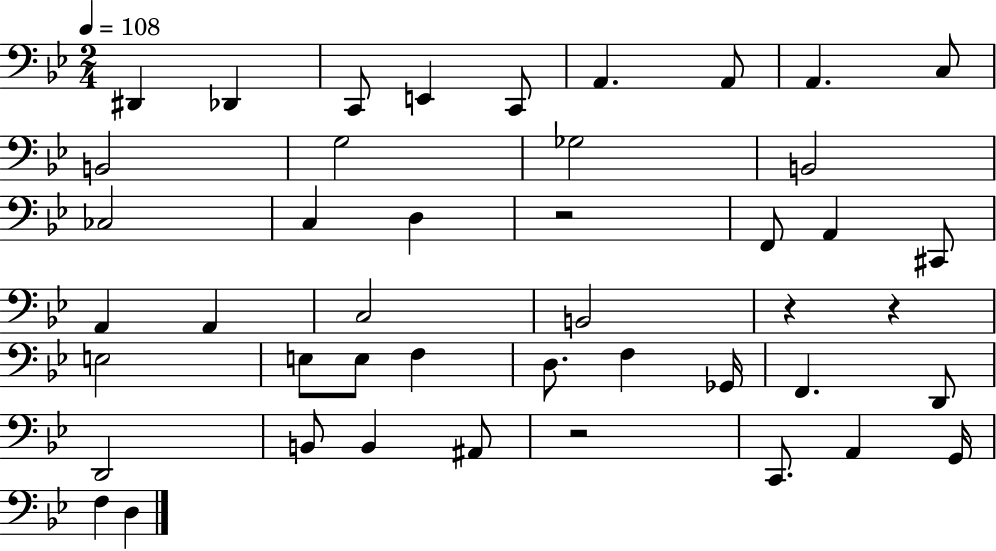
X:1
T:
M:2/4
L:1/8
Q:1/4=108
K:Bb clef=bass
^D,,2 _D,,2 | C,, =E,,2 C,, | A,,3 A,, | A,,3 C, |
=B,,4 | G,4 | _G,4 | =B,,4 |
_C,4 | C,2 D,2 | z4 | F,, A,,2 ^C,, |
A,,2 A,,2 | C,4 | =B,,4 | z2 z2 |
=E,4 | =E, =E, F,2 | D,3/2 F,2 _G,,/2 | F,,3 D,, |
D,,4 | =B,, =B,,2 ^A,, | z4 | C,,3/2 A,,2 G,,/2 |
F,2 D,2 |]